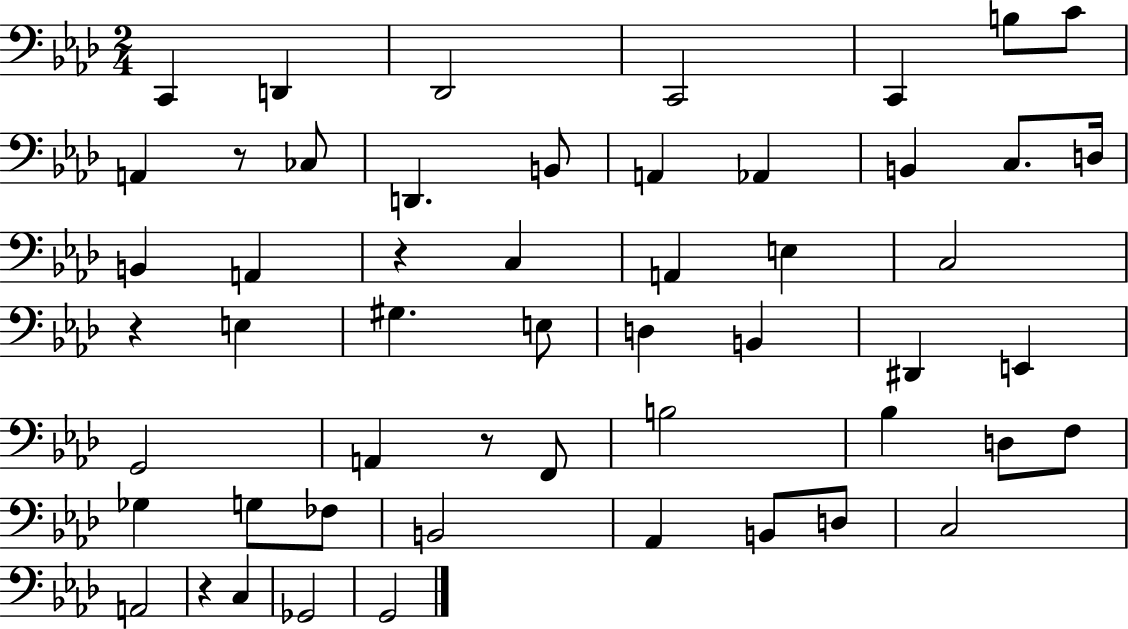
X:1
T:
M:2/4
L:1/8
K:Ab clef=bass
C,,2 =D,,2 | D,,4 | C,,4 | C,,2 =B, C |
=A,,2 z _C, | =D,,3 =B,, | =A,,2 _A,,2 | =B,,2 C,3/2 =D,/2 |
=B,,2 =A,,2 | z2 C,2 | =A,,2 =E,2 | C,4 |
z2 =E,2 | ^G,3 =E, | =D,2 =B,,2 | ^D,,2 =E,,2 |
G,,4 | =A,,2 z F,, | =B,4 | B,2 =D, F, |
_G,2 =G, _F, | =B,,4 | A,,2 =B,, =D, | C,4 |
=A,,4 | z2 C,2 | _G,,4 | G,,4 |]